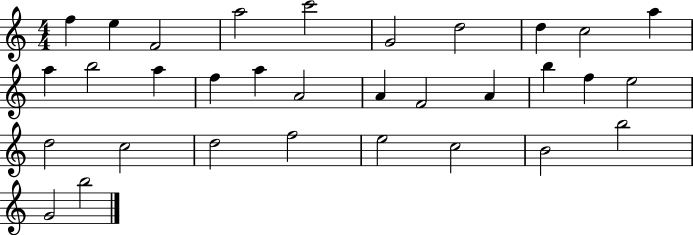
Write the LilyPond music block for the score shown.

{
  \clef treble
  \numericTimeSignature
  \time 4/4
  \key c \major
  f''4 e''4 f'2 | a''2 c'''2 | g'2 d''2 | d''4 c''2 a''4 | \break a''4 b''2 a''4 | f''4 a''4 a'2 | a'4 f'2 a'4 | b''4 f''4 e''2 | \break d''2 c''2 | d''2 f''2 | e''2 c''2 | b'2 b''2 | \break g'2 b''2 | \bar "|."
}